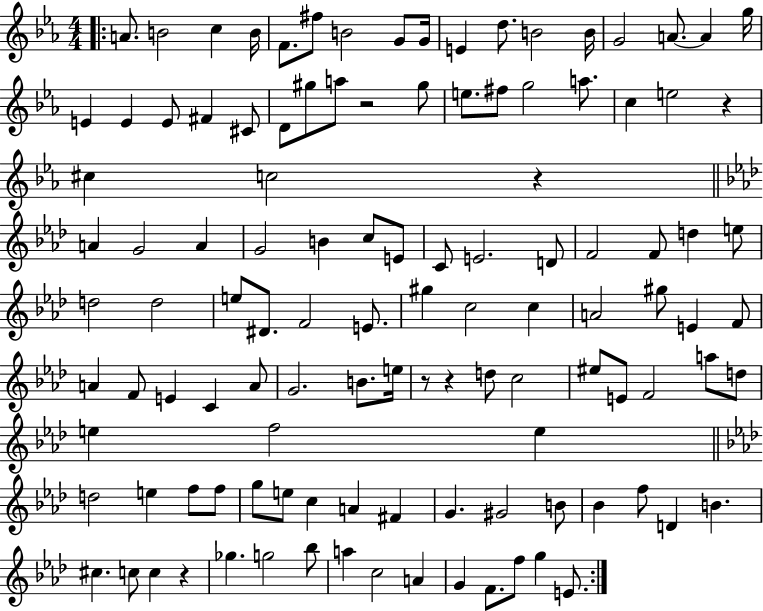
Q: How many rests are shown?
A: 6